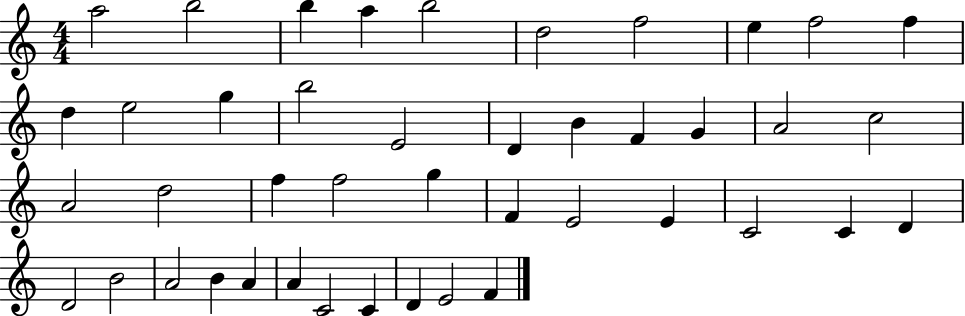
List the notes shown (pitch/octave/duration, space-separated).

A5/h B5/h B5/q A5/q B5/h D5/h F5/h E5/q F5/h F5/q D5/q E5/h G5/q B5/h E4/h D4/q B4/q F4/q G4/q A4/h C5/h A4/h D5/h F5/q F5/h G5/q F4/q E4/h E4/q C4/h C4/q D4/q D4/h B4/h A4/h B4/q A4/q A4/q C4/h C4/q D4/q E4/h F4/q